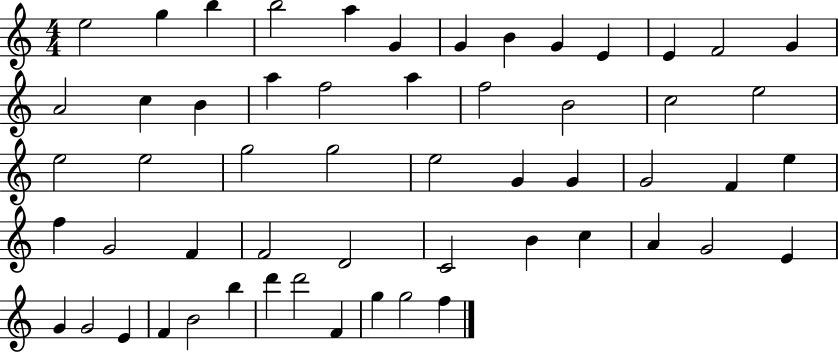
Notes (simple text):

E5/h G5/q B5/q B5/h A5/q G4/q G4/q B4/q G4/q E4/q E4/q F4/h G4/q A4/h C5/q B4/q A5/q F5/h A5/q F5/h B4/h C5/h E5/h E5/h E5/h G5/h G5/h E5/h G4/q G4/q G4/h F4/q E5/q F5/q G4/h F4/q F4/h D4/h C4/h B4/q C5/q A4/q G4/h E4/q G4/q G4/h E4/q F4/q B4/h B5/q D6/q D6/h F4/q G5/q G5/h F5/q